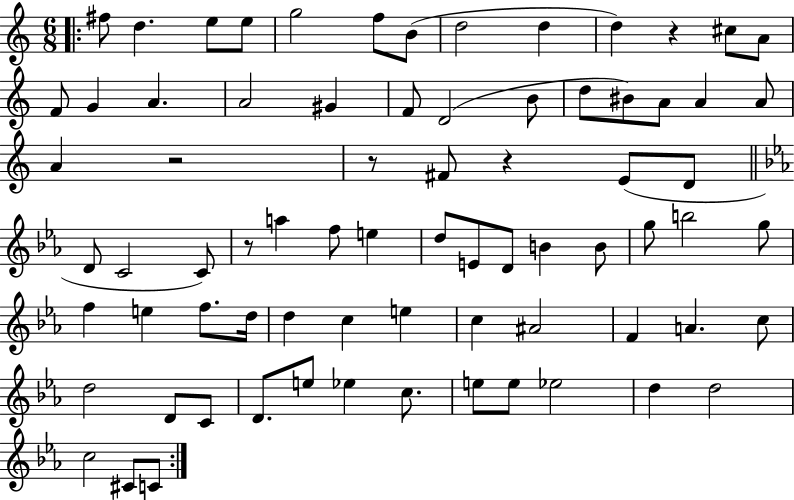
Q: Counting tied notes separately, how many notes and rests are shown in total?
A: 75